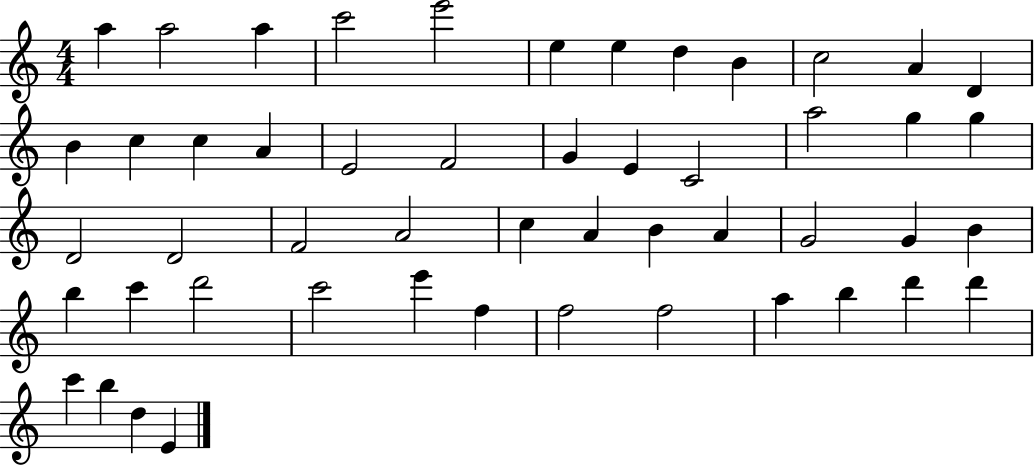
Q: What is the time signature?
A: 4/4